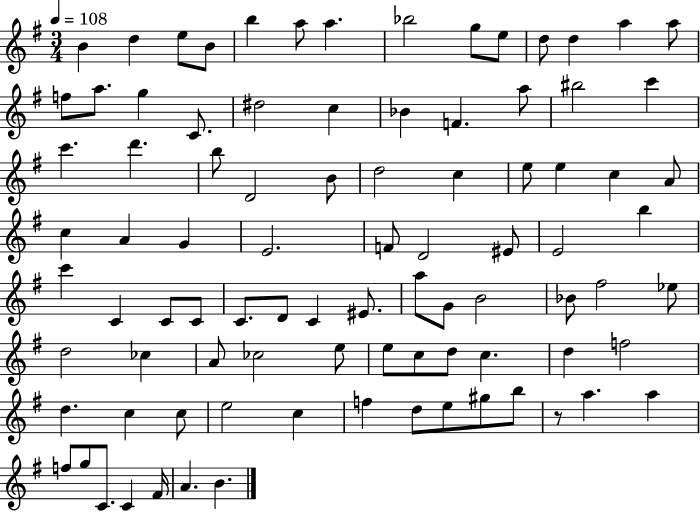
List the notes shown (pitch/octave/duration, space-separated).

B4/q D5/q E5/e B4/e B5/q A5/e A5/q. Bb5/h G5/e E5/e D5/e D5/q A5/q A5/e F5/e A5/e. G5/q C4/e. D#5/h C5/q Bb4/q F4/q. A5/e B#5/h C6/q C6/q. D6/q. B5/e D4/h B4/e D5/h C5/q E5/e E5/q C5/q A4/e C5/q A4/q G4/q E4/h. F4/e D4/h E#4/e E4/h B5/q C6/q C4/q C4/e C4/e C4/e. D4/e C4/q E#4/e. A5/e G4/e B4/h Bb4/e F#5/h Eb5/e D5/h Cb5/q A4/e Cb5/h E5/e E5/e C5/e D5/e C5/q. D5/q F5/h D5/q. C5/q C5/e E5/h C5/q F5/q D5/e E5/e G#5/e B5/e R/e A5/q. A5/q F5/e G5/e C4/e. C4/q F#4/s A4/q. B4/q.